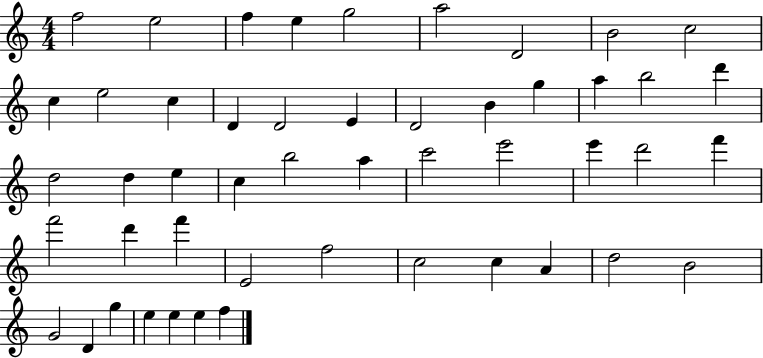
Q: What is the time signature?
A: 4/4